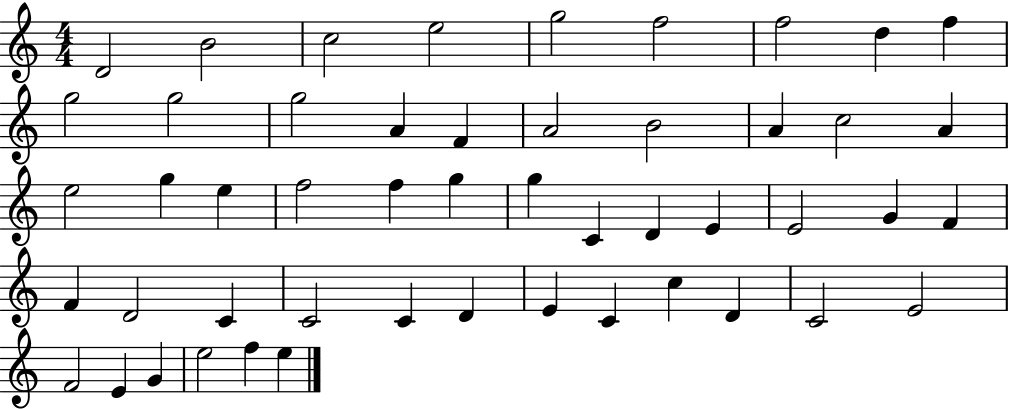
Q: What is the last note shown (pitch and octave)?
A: E5